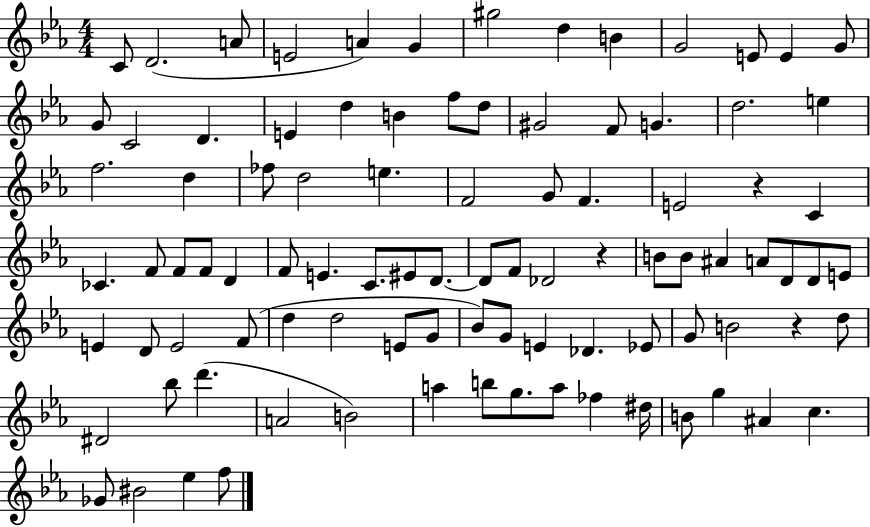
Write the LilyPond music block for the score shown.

{
  \clef treble
  \numericTimeSignature
  \time 4/4
  \key ees \major
  c'8 d'2.( a'8 | e'2 a'4) g'4 | gis''2 d''4 b'4 | g'2 e'8 e'4 g'8 | \break g'8 c'2 d'4. | e'4 d''4 b'4 f''8 d''8 | gis'2 f'8 g'4. | d''2. e''4 | \break f''2. d''4 | fes''8 d''2 e''4. | f'2 g'8 f'4. | e'2 r4 c'4 | \break ces'4. f'8 f'8 f'8 d'4 | f'8 e'4. c'8. eis'8 d'8.~ | d'8 f'8 des'2 r4 | b'8 b'8 ais'4 a'8 d'8 d'8 e'8 | \break e'4 d'8 e'2 f'8( | d''4 d''2 e'8 g'8 | bes'8) g'8 e'4 des'4. ees'8 | g'8 b'2 r4 d''8 | \break dis'2 bes''8 d'''4.( | a'2 b'2) | a''4 b''8 g''8. a''8 fes''4 dis''16 | b'8 g''4 ais'4 c''4. | \break ges'8 bis'2 ees''4 f''8 | \bar "|."
}